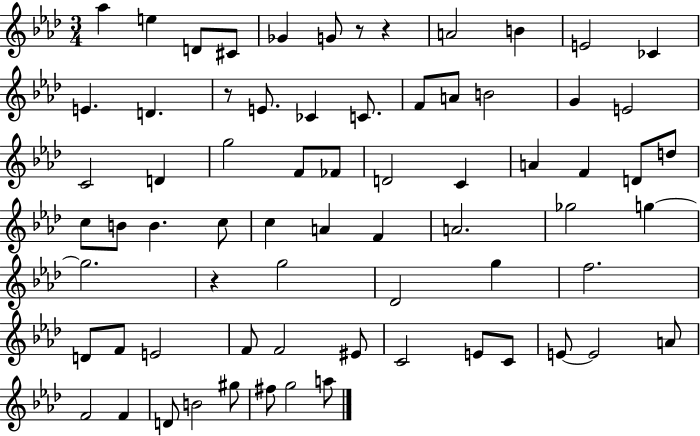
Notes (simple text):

Ab5/q E5/q D4/e C#4/e Gb4/q G4/e R/e R/q A4/h B4/q E4/h Cb4/q E4/q. D4/q. R/e E4/e. Cb4/q C4/e. F4/e A4/e B4/h G4/q E4/h C4/h D4/q G5/h F4/e Fb4/e D4/h C4/q A4/q F4/q D4/e D5/e C5/e B4/e B4/q. C5/e C5/q A4/q F4/q A4/h. Gb5/h G5/q G5/h. R/q G5/h Db4/h G5/q F5/h. D4/e F4/e E4/h F4/e F4/h E#4/e C4/h E4/e C4/e E4/e E4/h A4/e F4/h F4/q D4/e B4/h G#5/e F#5/e G5/h A5/e